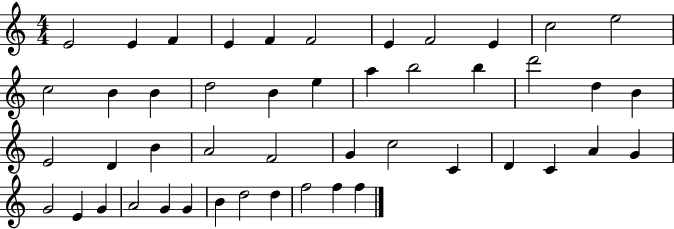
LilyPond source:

{
  \clef treble
  \numericTimeSignature
  \time 4/4
  \key c \major
  e'2 e'4 f'4 | e'4 f'4 f'2 | e'4 f'2 e'4 | c''2 e''2 | \break c''2 b'4 b'4 | d''2 b'4 e''4 | a''4 b''2 b''4 | d'''2 d''4 b'4 | \break e'2 d'4 b'4 | a'2 f'2 | g'4 c''2 c'4 | d'4 c'4 a'4 g'4 | \break g'2 e'4 g'4 | a'2 g'4 g'4 | b'4 d''2 d''4 | f''2 f''4 f''4 | \break \bar "|."
}